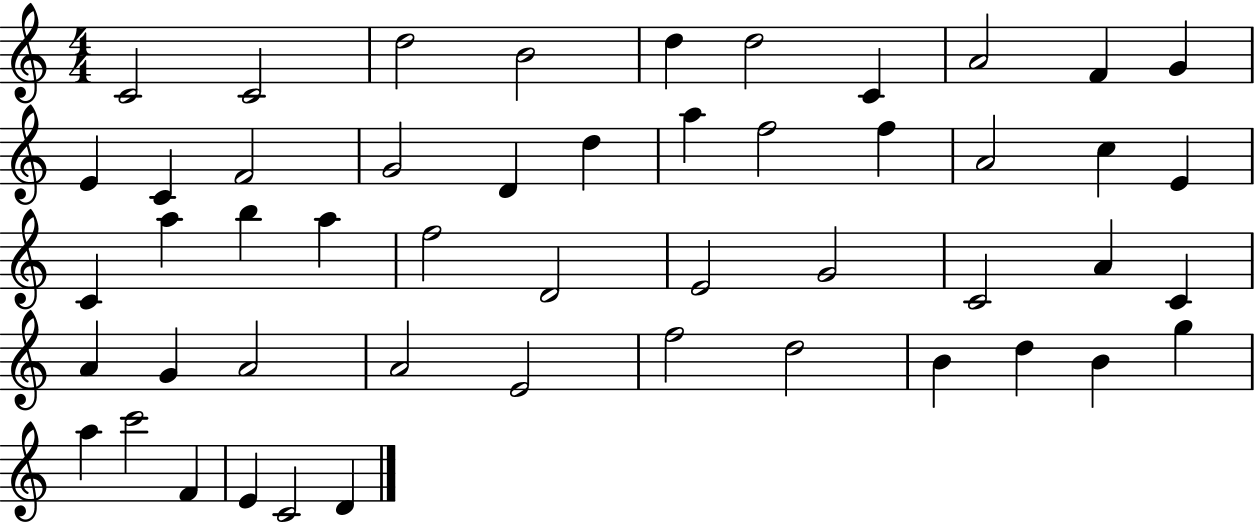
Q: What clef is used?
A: treble